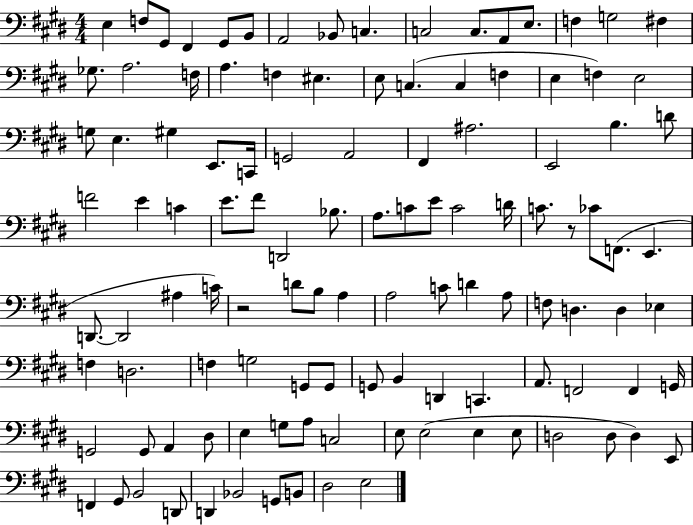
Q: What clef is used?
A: bass